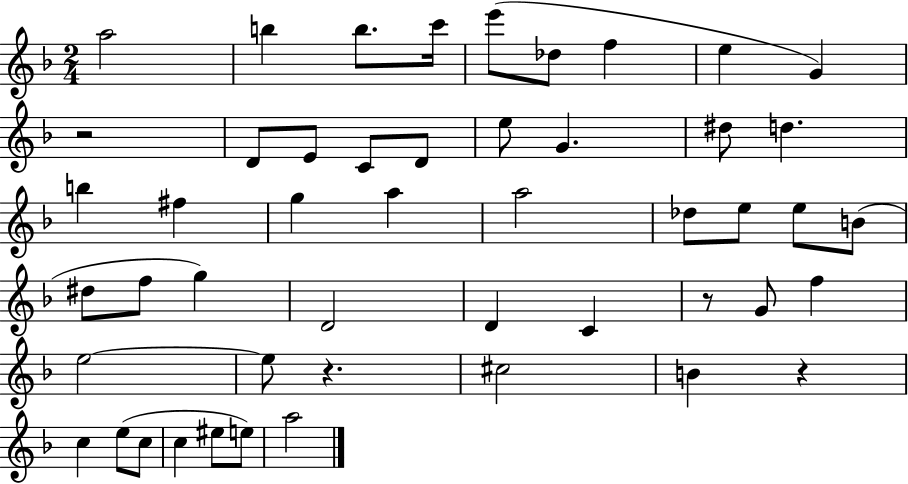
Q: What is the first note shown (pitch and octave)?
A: A5